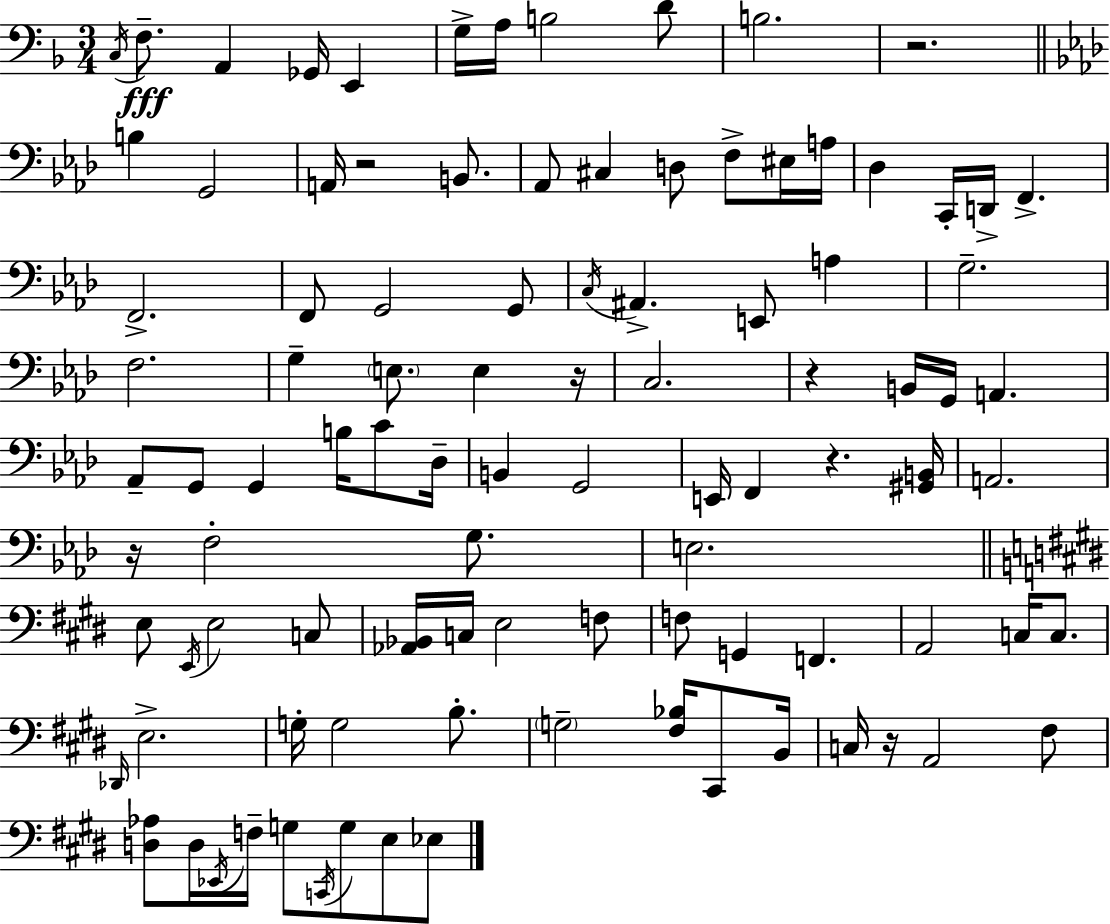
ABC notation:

X:1
T:
M:3/4
L:1/8
K:Dm clef=bass
{/C,/2} !fff!!tenuto!F,3/2 A,,2 _G,,/2 E,,2 | !accent!G,/2 A,/2 =B,4 D | =B,6 | z6 ||
K:Ab clef=bass
=B,2 G,,4 | =A,,/2 z4 =B,,3/2 | A,, ^C,2 =D, !accent!F, ^E,/2 =A,/2 | D,2 .C,,/2 !accent!=D,,/2 !accent!F,,3 |
!accent!F,,6 | F,, G,,4 G,, | {/C,/2} !accent!^A,,3 =E,, =A,2 | !tenuto!G,6 |
F,6 | !tenuto!G,2 =E,3/2 =E,2 z/2 | C,6 | z2 =B,,/2 G,,/2 =A,,3 |
!tenuto!A,, G,, G,,2 =B,/2 C !tenuto!D,/2 | =B,,2 G,,4 | =E,,/2 F,,2 z3 [^G,,=B,,]/2 | =A,,6 |
z/2 .F,4 G,3/2 | =E,6 ||
K:E clef=bass
E, {/E,,/2} E,4 =C, | [_A,,_B,,]/2 =C,/2 E,4 =F, | =F, =G,,2 =F,,3 | A,,4 =C,/2 =C,3/2 |
{_D,,/2} !accent!E,6 | .=G,/2 =G,4 .B,3/2 | !tenuto!=G,4 [F,_B,]/2 C,, =B,,/2 | =C,/2 z/2 A,,4 F, |
[=D,_A,] =D,/2 {/_E,,/2} !tenuto!=F,/2 =G, {/=C,,/2} =G, =E, _E, |]